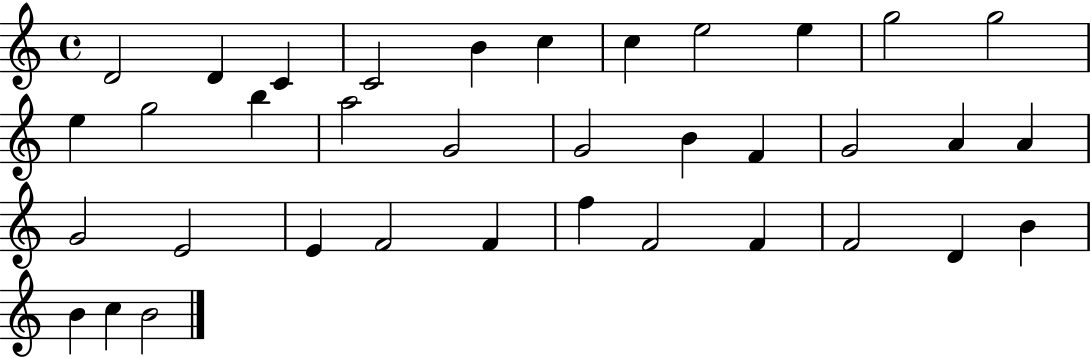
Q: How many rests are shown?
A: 0